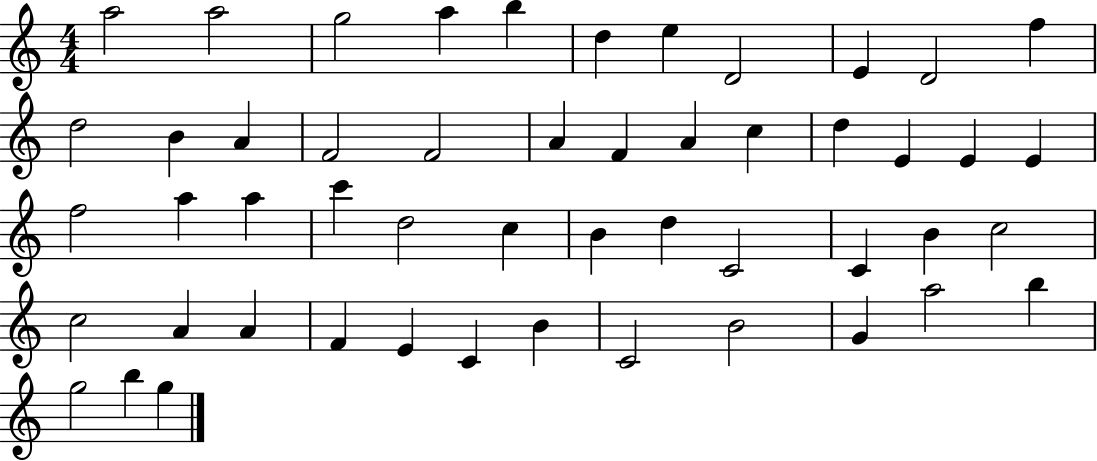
A5/h A5/h G5/h A5/q B5/q D5/q E5/q D4/h E4/q D4/h F5/q D5/h B4/q A4/q F4/h F4/h A4/q F4/q A4/q C5/q D5/q E4/q E4/q E4/q F5/h A5/q A5/q C6/q D5/h C5/q B4/q D5/q C4/h C4/q B4/q C5/h C5/h A4/q A4/q F4/q E4/q C4/q B4/q C4/h B4/h G4/q A5/h B5/q G5/h B5/q G5/q